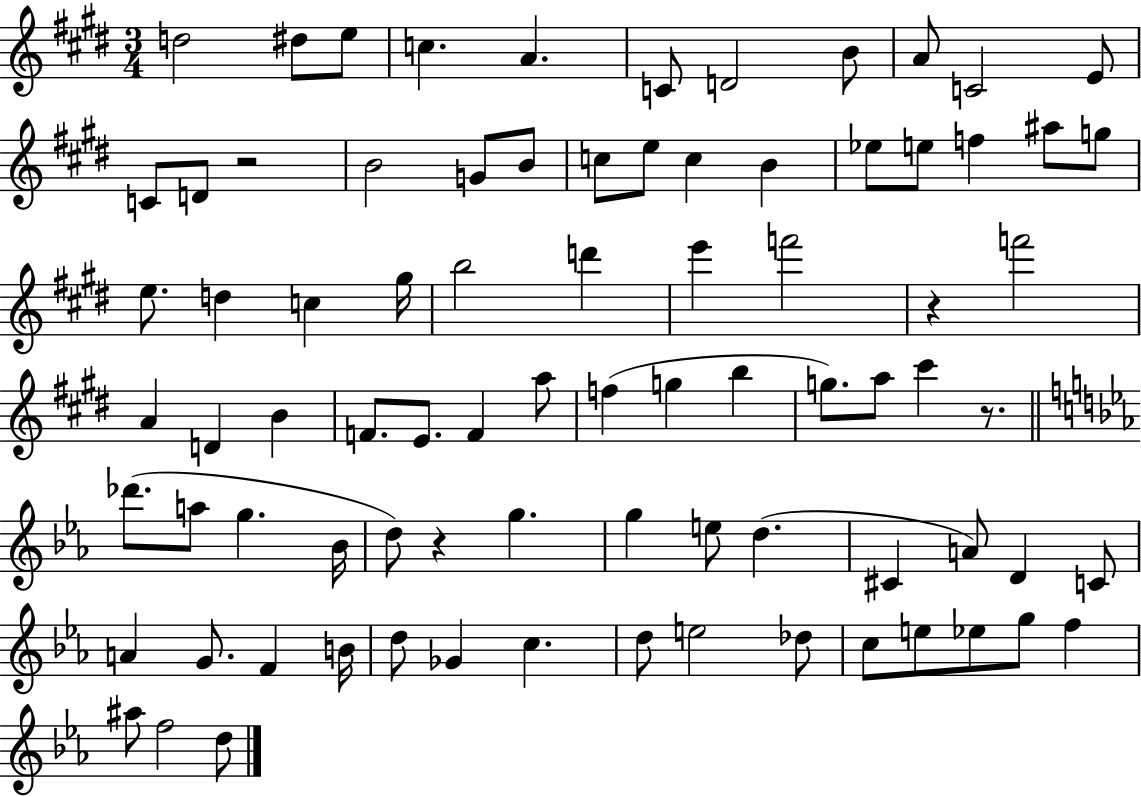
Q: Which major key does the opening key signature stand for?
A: E major